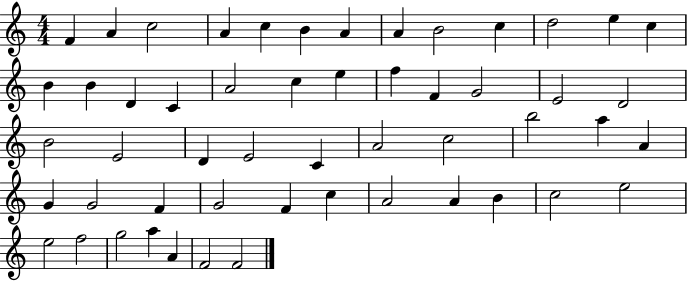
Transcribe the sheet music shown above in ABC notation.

X:1
T:
M:4/4
L:1/8
K:C
F2 A2 c4 | A2 c2 B2 A2 | A2 B4 c2 | d4 e2 c2 |
B2 B2 D2 C2 | A4 c2 e2 | f2 F2 G4 | E4 D4 |
B4 E4 | D2 E4 C2 | A4 c4 | b4 a2 A2 |
G2 G4 F2 | G4 F2 c2 | A4 A2 B2 | c4 e4 |
e4 f4 | g4 a2 A2 | F4 F4 |]